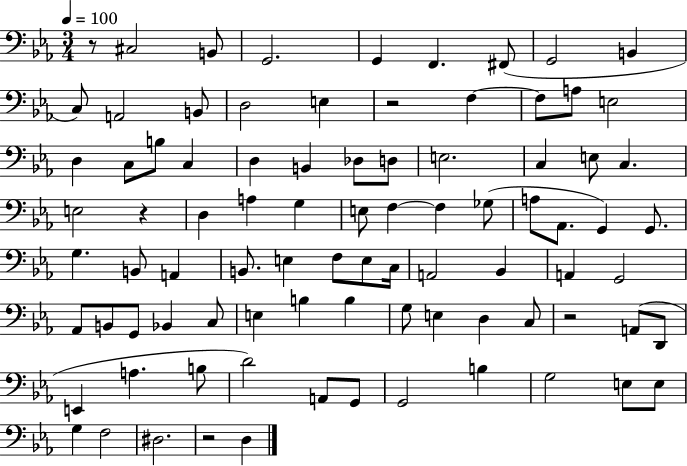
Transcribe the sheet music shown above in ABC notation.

X:1
T:
M:3/4
L:1/8
Q:1/4=100
K:Eb clef=bass
z ^C,4 =B,, | G,,6 | G,,2 F,,3 (^F,, | G,,4 =B,,2 |
C,) =A,,4 =B,, | D,4 =E,2 | z4 F,2- | F, =A, =E,4 |
D,2 C, =B, C,2 | D,2 =B,,2 _D, =D, | =E,6 | C,2 =E, C,3 |
=E,4 z2 | D,2 =A,2 G,2 | =E, F,2- F,2 (_G, | =A, _A,,3/2 G,,2) G,,3/2 |
G,3 =B,, =A,,2 | =B,,3/2 =E,2 F, =E, C,/2 | =A,,4 B,,2 | =A,,2 G,,4 |
A,, =B,, G,, _B,,2 C, | =E,2 =B,2 =B,2 | G, =E,2 D,2 C, | z4 (=A,, D,, |
=E,,2 =A,3 =B, | D4) =A,, G,, | G,,4 =B,2 | G,4 =E, =E, |
G,2 F,4 | ^D,6 | z4 D,2 |]